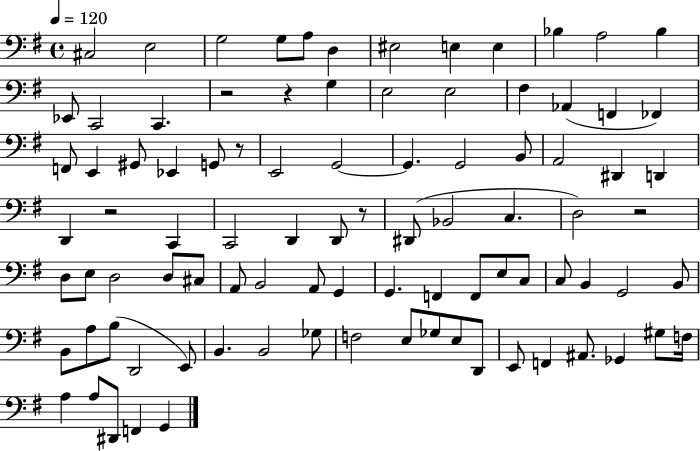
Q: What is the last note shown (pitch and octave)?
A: G2